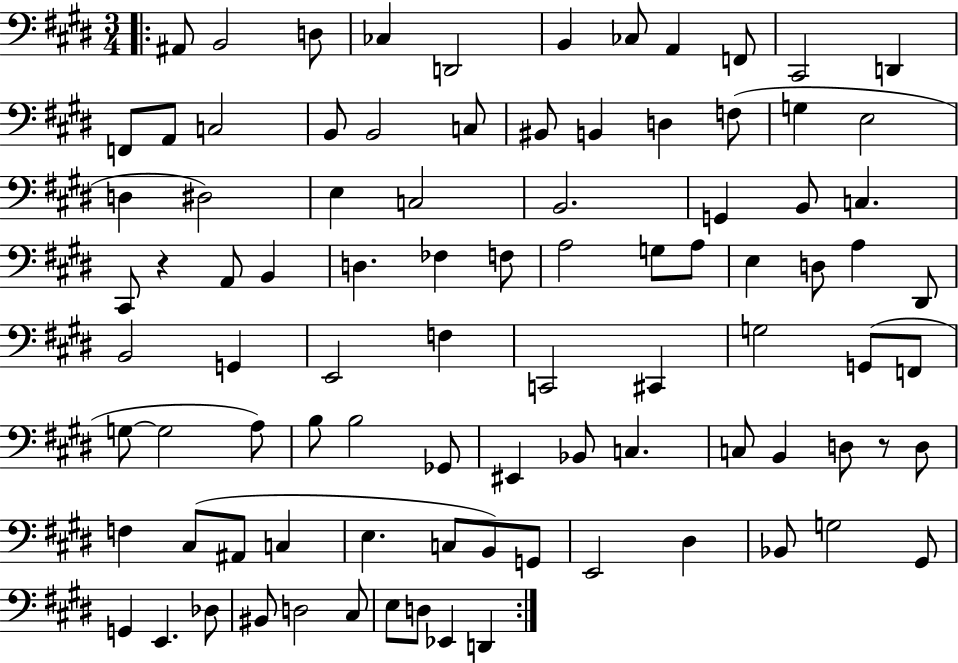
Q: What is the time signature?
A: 3/4